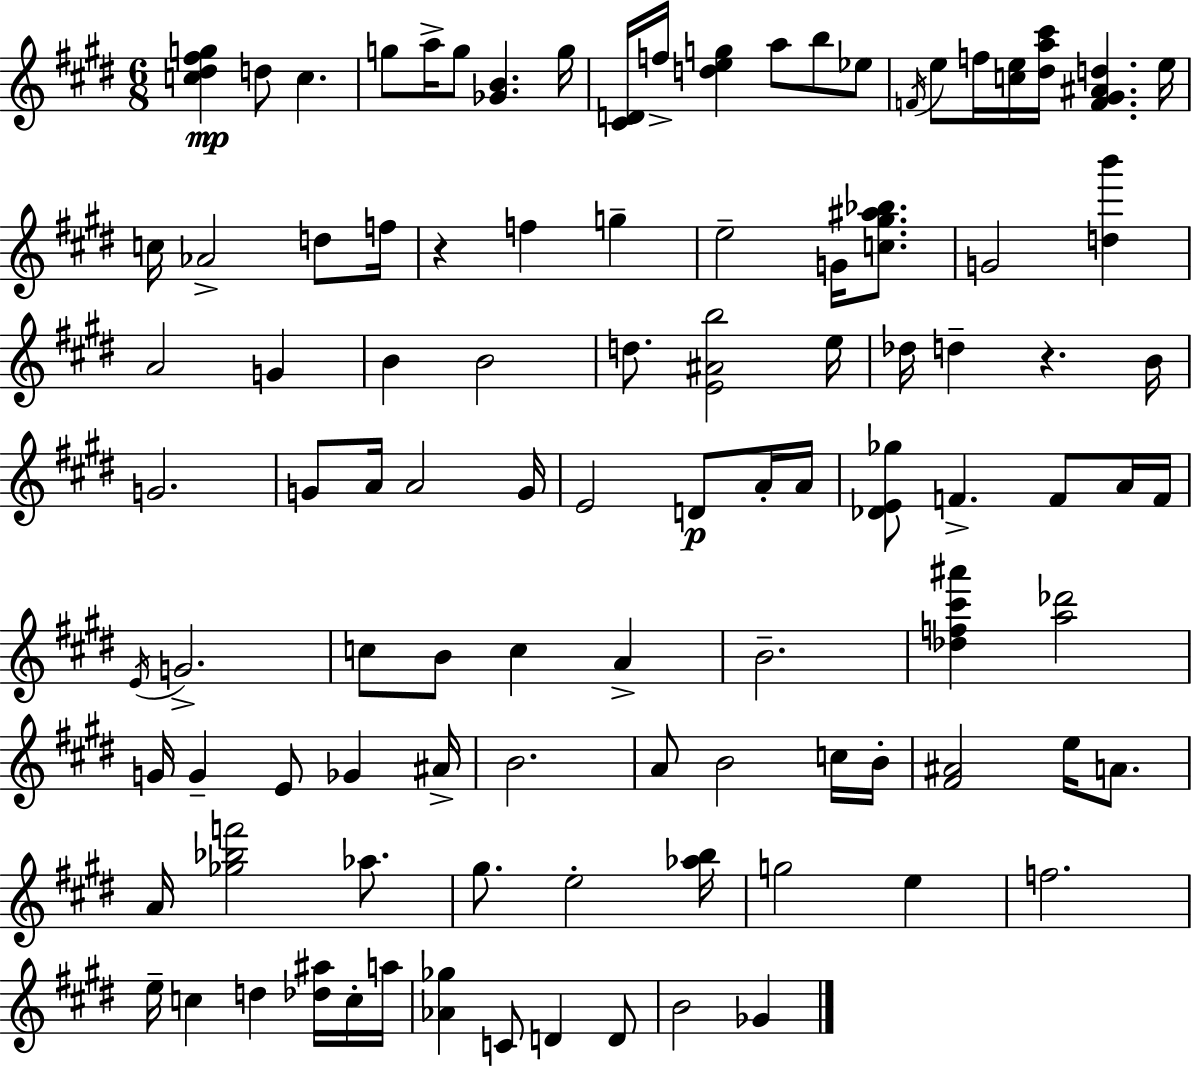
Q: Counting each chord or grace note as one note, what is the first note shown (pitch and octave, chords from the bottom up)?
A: [C5,D#5,F#5,G5]